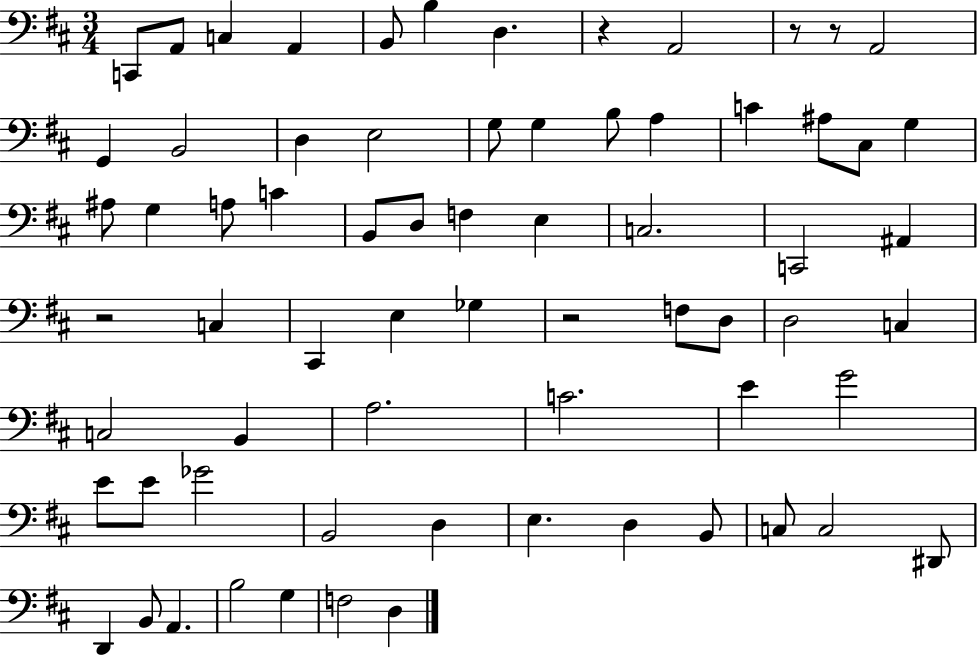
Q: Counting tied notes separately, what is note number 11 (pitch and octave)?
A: B2